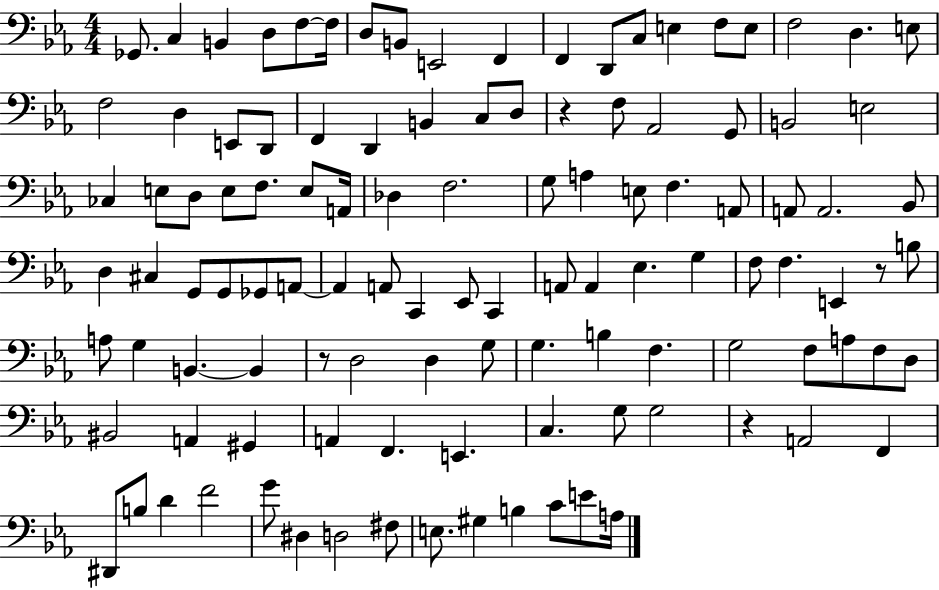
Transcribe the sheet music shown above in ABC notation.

X:1
T:
M:4/4
L:1/8
K:Eb clef=bass
_G,,3/2 C,2 =B,,2 D, F,- F,/2 | D, =B,, =E,,4 F,,2 | F,,2 D,, C, =E,2 F, =E, | F,4 D,3 =E, |
F,4 D,2 =E,, D,, | F,,2 D,,2 =B,,2 C, D, | z2 F, A,,4 G,, | =B,,4 =E,4 |
_C,2 =E, D, =E, F,3/2 =E, =A,,/2 | _D,2 F,6 | G, =A,2 =E, F,3 =A,, | =A,, =A,,6 B,, |
D,2 ^C,2 G,, G,, _G,, =A,,- | =A,,2 =A,, C,,2 E,, C,,2 | =A,, =A,,2 E,3 G,2 | F, F,3 =E,,2 z =B, |
=A, G,2 =B,,3- =B,,2 | z D,4 D,2 G, | G,3 =B,2 F,3 | G,4 F, =A, F, D, |
^B,,4 =A,,2 ^G,,2 | =A,,2 F,,3 =E,,3 | C,3 G, G,4 | z2 =A,,4 F,,2 |
^D,, =B, =D2 F4 | G ^D,2 =D,4 ^F, | =E,3/2 ^G,2 =B,2 C =E =A,/2 |]